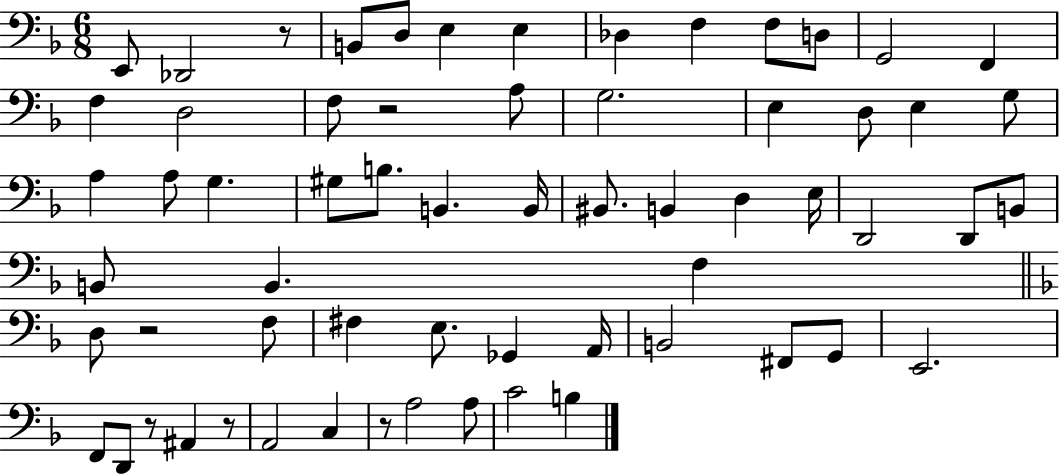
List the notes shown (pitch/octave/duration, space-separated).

E2/e Db2/h R/e B2/e D3/e E3/q E3/q Db3/q F3/q F3/e D3/e G2/h F2/q F3/q D3/h F3/e R/h A3/e G3/h. E3/q D3/e E3/q G3/e A3/q A3/e G3/q. G#3/e B3/e. B2/q. B2/s B#2/e. B2/q D3/q E3/s D2/h D2/e B2/e B2/e B2/q. F3/q D3/e R/h F3/e F#3/q E3/e. Gb2/q A2/s B2/h F#2/e G2/e E2/h. F2/e D2/e R/e A#2/q R/e A2/h C3/q R/e A3/h A3/e C4/h B3/q